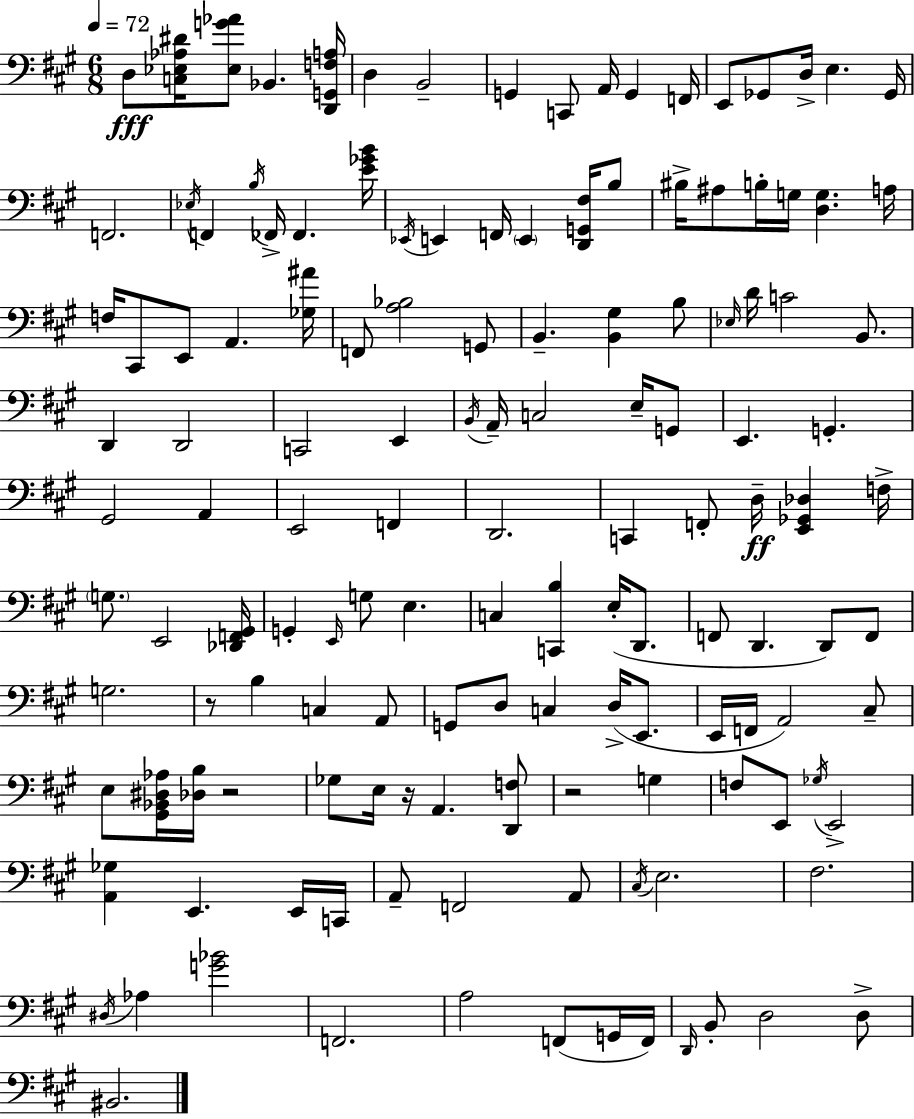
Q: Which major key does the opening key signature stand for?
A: A major